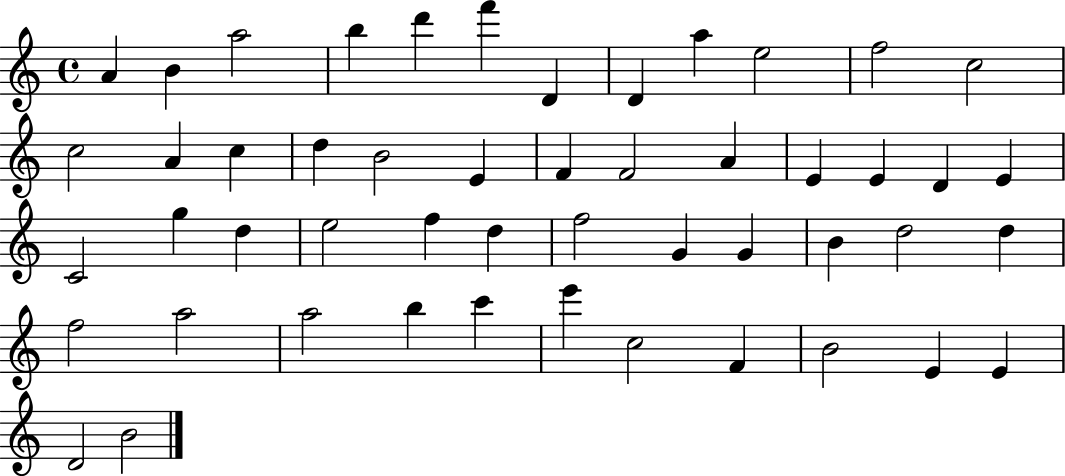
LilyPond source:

{
  \clef treble
  \time 4/4
  \defaultTimeSignature
  \key c \major
  a'4 b'4 a''2 | b''4 d'''4 f'''4 d'4 | d'4 a''4 e''2 | f''2 c''2 | \break c''2 a'4 c''4 | d''4 b'2 e'4 | f'4 f'2 a'4 | e'4 e'4 d'4 e'4 | \break c'2 g''4 d''4 | e''2 f''4 d''4 | f''2 g'4 g'4 | b'4 d''2 d''4 | \break f''2 a''2 | a''2 b''4 c'''4 | e'''4 c''2 f'4 | b'2 e'4 e'4 | \break d'2 b'2 | \bar "|."
}